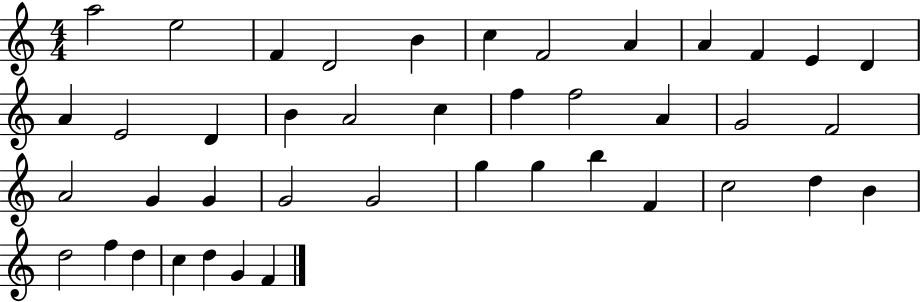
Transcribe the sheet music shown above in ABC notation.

X:1
T:
M:4/4
L:1/8
K:C
a4 e4 | F2 D4 B2 | c2 F4 A2 | A2 F2 E2 D2 |
A2 E4 D2 | B2 A4 c2 | f2 f4 A2 | G4 F4 |
A4 G2 G2 | G4 G4 | g2 g2 b2 F2 | c4 d2 B2 |
d4 f2 d2 | c2 d2 G2 F2 |]